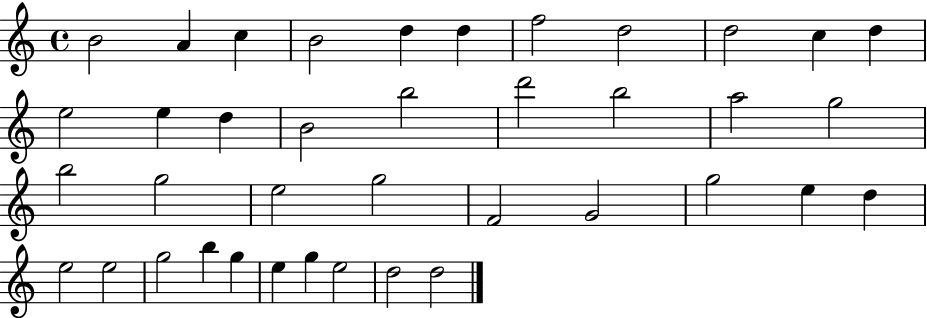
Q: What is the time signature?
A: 4/4